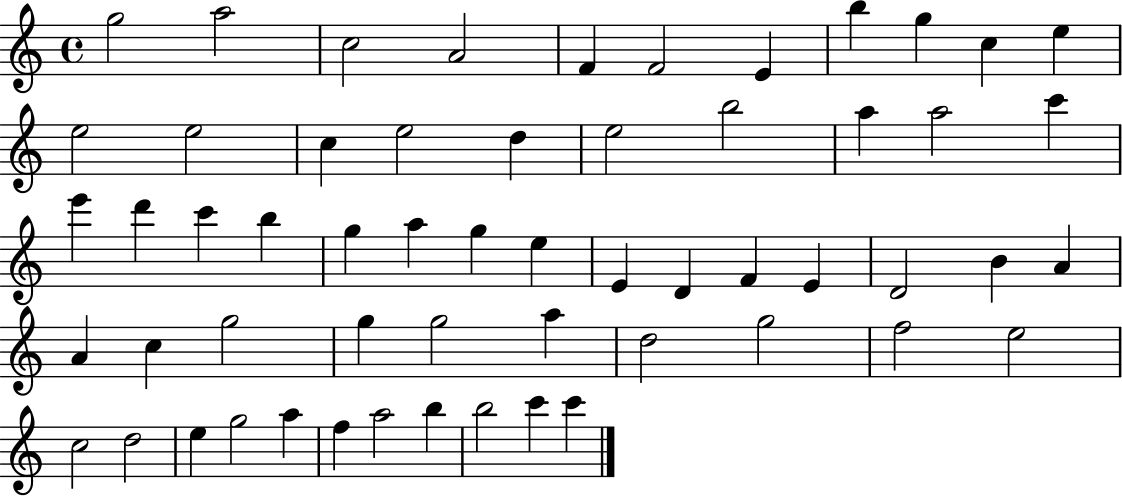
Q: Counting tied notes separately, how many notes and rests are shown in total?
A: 57